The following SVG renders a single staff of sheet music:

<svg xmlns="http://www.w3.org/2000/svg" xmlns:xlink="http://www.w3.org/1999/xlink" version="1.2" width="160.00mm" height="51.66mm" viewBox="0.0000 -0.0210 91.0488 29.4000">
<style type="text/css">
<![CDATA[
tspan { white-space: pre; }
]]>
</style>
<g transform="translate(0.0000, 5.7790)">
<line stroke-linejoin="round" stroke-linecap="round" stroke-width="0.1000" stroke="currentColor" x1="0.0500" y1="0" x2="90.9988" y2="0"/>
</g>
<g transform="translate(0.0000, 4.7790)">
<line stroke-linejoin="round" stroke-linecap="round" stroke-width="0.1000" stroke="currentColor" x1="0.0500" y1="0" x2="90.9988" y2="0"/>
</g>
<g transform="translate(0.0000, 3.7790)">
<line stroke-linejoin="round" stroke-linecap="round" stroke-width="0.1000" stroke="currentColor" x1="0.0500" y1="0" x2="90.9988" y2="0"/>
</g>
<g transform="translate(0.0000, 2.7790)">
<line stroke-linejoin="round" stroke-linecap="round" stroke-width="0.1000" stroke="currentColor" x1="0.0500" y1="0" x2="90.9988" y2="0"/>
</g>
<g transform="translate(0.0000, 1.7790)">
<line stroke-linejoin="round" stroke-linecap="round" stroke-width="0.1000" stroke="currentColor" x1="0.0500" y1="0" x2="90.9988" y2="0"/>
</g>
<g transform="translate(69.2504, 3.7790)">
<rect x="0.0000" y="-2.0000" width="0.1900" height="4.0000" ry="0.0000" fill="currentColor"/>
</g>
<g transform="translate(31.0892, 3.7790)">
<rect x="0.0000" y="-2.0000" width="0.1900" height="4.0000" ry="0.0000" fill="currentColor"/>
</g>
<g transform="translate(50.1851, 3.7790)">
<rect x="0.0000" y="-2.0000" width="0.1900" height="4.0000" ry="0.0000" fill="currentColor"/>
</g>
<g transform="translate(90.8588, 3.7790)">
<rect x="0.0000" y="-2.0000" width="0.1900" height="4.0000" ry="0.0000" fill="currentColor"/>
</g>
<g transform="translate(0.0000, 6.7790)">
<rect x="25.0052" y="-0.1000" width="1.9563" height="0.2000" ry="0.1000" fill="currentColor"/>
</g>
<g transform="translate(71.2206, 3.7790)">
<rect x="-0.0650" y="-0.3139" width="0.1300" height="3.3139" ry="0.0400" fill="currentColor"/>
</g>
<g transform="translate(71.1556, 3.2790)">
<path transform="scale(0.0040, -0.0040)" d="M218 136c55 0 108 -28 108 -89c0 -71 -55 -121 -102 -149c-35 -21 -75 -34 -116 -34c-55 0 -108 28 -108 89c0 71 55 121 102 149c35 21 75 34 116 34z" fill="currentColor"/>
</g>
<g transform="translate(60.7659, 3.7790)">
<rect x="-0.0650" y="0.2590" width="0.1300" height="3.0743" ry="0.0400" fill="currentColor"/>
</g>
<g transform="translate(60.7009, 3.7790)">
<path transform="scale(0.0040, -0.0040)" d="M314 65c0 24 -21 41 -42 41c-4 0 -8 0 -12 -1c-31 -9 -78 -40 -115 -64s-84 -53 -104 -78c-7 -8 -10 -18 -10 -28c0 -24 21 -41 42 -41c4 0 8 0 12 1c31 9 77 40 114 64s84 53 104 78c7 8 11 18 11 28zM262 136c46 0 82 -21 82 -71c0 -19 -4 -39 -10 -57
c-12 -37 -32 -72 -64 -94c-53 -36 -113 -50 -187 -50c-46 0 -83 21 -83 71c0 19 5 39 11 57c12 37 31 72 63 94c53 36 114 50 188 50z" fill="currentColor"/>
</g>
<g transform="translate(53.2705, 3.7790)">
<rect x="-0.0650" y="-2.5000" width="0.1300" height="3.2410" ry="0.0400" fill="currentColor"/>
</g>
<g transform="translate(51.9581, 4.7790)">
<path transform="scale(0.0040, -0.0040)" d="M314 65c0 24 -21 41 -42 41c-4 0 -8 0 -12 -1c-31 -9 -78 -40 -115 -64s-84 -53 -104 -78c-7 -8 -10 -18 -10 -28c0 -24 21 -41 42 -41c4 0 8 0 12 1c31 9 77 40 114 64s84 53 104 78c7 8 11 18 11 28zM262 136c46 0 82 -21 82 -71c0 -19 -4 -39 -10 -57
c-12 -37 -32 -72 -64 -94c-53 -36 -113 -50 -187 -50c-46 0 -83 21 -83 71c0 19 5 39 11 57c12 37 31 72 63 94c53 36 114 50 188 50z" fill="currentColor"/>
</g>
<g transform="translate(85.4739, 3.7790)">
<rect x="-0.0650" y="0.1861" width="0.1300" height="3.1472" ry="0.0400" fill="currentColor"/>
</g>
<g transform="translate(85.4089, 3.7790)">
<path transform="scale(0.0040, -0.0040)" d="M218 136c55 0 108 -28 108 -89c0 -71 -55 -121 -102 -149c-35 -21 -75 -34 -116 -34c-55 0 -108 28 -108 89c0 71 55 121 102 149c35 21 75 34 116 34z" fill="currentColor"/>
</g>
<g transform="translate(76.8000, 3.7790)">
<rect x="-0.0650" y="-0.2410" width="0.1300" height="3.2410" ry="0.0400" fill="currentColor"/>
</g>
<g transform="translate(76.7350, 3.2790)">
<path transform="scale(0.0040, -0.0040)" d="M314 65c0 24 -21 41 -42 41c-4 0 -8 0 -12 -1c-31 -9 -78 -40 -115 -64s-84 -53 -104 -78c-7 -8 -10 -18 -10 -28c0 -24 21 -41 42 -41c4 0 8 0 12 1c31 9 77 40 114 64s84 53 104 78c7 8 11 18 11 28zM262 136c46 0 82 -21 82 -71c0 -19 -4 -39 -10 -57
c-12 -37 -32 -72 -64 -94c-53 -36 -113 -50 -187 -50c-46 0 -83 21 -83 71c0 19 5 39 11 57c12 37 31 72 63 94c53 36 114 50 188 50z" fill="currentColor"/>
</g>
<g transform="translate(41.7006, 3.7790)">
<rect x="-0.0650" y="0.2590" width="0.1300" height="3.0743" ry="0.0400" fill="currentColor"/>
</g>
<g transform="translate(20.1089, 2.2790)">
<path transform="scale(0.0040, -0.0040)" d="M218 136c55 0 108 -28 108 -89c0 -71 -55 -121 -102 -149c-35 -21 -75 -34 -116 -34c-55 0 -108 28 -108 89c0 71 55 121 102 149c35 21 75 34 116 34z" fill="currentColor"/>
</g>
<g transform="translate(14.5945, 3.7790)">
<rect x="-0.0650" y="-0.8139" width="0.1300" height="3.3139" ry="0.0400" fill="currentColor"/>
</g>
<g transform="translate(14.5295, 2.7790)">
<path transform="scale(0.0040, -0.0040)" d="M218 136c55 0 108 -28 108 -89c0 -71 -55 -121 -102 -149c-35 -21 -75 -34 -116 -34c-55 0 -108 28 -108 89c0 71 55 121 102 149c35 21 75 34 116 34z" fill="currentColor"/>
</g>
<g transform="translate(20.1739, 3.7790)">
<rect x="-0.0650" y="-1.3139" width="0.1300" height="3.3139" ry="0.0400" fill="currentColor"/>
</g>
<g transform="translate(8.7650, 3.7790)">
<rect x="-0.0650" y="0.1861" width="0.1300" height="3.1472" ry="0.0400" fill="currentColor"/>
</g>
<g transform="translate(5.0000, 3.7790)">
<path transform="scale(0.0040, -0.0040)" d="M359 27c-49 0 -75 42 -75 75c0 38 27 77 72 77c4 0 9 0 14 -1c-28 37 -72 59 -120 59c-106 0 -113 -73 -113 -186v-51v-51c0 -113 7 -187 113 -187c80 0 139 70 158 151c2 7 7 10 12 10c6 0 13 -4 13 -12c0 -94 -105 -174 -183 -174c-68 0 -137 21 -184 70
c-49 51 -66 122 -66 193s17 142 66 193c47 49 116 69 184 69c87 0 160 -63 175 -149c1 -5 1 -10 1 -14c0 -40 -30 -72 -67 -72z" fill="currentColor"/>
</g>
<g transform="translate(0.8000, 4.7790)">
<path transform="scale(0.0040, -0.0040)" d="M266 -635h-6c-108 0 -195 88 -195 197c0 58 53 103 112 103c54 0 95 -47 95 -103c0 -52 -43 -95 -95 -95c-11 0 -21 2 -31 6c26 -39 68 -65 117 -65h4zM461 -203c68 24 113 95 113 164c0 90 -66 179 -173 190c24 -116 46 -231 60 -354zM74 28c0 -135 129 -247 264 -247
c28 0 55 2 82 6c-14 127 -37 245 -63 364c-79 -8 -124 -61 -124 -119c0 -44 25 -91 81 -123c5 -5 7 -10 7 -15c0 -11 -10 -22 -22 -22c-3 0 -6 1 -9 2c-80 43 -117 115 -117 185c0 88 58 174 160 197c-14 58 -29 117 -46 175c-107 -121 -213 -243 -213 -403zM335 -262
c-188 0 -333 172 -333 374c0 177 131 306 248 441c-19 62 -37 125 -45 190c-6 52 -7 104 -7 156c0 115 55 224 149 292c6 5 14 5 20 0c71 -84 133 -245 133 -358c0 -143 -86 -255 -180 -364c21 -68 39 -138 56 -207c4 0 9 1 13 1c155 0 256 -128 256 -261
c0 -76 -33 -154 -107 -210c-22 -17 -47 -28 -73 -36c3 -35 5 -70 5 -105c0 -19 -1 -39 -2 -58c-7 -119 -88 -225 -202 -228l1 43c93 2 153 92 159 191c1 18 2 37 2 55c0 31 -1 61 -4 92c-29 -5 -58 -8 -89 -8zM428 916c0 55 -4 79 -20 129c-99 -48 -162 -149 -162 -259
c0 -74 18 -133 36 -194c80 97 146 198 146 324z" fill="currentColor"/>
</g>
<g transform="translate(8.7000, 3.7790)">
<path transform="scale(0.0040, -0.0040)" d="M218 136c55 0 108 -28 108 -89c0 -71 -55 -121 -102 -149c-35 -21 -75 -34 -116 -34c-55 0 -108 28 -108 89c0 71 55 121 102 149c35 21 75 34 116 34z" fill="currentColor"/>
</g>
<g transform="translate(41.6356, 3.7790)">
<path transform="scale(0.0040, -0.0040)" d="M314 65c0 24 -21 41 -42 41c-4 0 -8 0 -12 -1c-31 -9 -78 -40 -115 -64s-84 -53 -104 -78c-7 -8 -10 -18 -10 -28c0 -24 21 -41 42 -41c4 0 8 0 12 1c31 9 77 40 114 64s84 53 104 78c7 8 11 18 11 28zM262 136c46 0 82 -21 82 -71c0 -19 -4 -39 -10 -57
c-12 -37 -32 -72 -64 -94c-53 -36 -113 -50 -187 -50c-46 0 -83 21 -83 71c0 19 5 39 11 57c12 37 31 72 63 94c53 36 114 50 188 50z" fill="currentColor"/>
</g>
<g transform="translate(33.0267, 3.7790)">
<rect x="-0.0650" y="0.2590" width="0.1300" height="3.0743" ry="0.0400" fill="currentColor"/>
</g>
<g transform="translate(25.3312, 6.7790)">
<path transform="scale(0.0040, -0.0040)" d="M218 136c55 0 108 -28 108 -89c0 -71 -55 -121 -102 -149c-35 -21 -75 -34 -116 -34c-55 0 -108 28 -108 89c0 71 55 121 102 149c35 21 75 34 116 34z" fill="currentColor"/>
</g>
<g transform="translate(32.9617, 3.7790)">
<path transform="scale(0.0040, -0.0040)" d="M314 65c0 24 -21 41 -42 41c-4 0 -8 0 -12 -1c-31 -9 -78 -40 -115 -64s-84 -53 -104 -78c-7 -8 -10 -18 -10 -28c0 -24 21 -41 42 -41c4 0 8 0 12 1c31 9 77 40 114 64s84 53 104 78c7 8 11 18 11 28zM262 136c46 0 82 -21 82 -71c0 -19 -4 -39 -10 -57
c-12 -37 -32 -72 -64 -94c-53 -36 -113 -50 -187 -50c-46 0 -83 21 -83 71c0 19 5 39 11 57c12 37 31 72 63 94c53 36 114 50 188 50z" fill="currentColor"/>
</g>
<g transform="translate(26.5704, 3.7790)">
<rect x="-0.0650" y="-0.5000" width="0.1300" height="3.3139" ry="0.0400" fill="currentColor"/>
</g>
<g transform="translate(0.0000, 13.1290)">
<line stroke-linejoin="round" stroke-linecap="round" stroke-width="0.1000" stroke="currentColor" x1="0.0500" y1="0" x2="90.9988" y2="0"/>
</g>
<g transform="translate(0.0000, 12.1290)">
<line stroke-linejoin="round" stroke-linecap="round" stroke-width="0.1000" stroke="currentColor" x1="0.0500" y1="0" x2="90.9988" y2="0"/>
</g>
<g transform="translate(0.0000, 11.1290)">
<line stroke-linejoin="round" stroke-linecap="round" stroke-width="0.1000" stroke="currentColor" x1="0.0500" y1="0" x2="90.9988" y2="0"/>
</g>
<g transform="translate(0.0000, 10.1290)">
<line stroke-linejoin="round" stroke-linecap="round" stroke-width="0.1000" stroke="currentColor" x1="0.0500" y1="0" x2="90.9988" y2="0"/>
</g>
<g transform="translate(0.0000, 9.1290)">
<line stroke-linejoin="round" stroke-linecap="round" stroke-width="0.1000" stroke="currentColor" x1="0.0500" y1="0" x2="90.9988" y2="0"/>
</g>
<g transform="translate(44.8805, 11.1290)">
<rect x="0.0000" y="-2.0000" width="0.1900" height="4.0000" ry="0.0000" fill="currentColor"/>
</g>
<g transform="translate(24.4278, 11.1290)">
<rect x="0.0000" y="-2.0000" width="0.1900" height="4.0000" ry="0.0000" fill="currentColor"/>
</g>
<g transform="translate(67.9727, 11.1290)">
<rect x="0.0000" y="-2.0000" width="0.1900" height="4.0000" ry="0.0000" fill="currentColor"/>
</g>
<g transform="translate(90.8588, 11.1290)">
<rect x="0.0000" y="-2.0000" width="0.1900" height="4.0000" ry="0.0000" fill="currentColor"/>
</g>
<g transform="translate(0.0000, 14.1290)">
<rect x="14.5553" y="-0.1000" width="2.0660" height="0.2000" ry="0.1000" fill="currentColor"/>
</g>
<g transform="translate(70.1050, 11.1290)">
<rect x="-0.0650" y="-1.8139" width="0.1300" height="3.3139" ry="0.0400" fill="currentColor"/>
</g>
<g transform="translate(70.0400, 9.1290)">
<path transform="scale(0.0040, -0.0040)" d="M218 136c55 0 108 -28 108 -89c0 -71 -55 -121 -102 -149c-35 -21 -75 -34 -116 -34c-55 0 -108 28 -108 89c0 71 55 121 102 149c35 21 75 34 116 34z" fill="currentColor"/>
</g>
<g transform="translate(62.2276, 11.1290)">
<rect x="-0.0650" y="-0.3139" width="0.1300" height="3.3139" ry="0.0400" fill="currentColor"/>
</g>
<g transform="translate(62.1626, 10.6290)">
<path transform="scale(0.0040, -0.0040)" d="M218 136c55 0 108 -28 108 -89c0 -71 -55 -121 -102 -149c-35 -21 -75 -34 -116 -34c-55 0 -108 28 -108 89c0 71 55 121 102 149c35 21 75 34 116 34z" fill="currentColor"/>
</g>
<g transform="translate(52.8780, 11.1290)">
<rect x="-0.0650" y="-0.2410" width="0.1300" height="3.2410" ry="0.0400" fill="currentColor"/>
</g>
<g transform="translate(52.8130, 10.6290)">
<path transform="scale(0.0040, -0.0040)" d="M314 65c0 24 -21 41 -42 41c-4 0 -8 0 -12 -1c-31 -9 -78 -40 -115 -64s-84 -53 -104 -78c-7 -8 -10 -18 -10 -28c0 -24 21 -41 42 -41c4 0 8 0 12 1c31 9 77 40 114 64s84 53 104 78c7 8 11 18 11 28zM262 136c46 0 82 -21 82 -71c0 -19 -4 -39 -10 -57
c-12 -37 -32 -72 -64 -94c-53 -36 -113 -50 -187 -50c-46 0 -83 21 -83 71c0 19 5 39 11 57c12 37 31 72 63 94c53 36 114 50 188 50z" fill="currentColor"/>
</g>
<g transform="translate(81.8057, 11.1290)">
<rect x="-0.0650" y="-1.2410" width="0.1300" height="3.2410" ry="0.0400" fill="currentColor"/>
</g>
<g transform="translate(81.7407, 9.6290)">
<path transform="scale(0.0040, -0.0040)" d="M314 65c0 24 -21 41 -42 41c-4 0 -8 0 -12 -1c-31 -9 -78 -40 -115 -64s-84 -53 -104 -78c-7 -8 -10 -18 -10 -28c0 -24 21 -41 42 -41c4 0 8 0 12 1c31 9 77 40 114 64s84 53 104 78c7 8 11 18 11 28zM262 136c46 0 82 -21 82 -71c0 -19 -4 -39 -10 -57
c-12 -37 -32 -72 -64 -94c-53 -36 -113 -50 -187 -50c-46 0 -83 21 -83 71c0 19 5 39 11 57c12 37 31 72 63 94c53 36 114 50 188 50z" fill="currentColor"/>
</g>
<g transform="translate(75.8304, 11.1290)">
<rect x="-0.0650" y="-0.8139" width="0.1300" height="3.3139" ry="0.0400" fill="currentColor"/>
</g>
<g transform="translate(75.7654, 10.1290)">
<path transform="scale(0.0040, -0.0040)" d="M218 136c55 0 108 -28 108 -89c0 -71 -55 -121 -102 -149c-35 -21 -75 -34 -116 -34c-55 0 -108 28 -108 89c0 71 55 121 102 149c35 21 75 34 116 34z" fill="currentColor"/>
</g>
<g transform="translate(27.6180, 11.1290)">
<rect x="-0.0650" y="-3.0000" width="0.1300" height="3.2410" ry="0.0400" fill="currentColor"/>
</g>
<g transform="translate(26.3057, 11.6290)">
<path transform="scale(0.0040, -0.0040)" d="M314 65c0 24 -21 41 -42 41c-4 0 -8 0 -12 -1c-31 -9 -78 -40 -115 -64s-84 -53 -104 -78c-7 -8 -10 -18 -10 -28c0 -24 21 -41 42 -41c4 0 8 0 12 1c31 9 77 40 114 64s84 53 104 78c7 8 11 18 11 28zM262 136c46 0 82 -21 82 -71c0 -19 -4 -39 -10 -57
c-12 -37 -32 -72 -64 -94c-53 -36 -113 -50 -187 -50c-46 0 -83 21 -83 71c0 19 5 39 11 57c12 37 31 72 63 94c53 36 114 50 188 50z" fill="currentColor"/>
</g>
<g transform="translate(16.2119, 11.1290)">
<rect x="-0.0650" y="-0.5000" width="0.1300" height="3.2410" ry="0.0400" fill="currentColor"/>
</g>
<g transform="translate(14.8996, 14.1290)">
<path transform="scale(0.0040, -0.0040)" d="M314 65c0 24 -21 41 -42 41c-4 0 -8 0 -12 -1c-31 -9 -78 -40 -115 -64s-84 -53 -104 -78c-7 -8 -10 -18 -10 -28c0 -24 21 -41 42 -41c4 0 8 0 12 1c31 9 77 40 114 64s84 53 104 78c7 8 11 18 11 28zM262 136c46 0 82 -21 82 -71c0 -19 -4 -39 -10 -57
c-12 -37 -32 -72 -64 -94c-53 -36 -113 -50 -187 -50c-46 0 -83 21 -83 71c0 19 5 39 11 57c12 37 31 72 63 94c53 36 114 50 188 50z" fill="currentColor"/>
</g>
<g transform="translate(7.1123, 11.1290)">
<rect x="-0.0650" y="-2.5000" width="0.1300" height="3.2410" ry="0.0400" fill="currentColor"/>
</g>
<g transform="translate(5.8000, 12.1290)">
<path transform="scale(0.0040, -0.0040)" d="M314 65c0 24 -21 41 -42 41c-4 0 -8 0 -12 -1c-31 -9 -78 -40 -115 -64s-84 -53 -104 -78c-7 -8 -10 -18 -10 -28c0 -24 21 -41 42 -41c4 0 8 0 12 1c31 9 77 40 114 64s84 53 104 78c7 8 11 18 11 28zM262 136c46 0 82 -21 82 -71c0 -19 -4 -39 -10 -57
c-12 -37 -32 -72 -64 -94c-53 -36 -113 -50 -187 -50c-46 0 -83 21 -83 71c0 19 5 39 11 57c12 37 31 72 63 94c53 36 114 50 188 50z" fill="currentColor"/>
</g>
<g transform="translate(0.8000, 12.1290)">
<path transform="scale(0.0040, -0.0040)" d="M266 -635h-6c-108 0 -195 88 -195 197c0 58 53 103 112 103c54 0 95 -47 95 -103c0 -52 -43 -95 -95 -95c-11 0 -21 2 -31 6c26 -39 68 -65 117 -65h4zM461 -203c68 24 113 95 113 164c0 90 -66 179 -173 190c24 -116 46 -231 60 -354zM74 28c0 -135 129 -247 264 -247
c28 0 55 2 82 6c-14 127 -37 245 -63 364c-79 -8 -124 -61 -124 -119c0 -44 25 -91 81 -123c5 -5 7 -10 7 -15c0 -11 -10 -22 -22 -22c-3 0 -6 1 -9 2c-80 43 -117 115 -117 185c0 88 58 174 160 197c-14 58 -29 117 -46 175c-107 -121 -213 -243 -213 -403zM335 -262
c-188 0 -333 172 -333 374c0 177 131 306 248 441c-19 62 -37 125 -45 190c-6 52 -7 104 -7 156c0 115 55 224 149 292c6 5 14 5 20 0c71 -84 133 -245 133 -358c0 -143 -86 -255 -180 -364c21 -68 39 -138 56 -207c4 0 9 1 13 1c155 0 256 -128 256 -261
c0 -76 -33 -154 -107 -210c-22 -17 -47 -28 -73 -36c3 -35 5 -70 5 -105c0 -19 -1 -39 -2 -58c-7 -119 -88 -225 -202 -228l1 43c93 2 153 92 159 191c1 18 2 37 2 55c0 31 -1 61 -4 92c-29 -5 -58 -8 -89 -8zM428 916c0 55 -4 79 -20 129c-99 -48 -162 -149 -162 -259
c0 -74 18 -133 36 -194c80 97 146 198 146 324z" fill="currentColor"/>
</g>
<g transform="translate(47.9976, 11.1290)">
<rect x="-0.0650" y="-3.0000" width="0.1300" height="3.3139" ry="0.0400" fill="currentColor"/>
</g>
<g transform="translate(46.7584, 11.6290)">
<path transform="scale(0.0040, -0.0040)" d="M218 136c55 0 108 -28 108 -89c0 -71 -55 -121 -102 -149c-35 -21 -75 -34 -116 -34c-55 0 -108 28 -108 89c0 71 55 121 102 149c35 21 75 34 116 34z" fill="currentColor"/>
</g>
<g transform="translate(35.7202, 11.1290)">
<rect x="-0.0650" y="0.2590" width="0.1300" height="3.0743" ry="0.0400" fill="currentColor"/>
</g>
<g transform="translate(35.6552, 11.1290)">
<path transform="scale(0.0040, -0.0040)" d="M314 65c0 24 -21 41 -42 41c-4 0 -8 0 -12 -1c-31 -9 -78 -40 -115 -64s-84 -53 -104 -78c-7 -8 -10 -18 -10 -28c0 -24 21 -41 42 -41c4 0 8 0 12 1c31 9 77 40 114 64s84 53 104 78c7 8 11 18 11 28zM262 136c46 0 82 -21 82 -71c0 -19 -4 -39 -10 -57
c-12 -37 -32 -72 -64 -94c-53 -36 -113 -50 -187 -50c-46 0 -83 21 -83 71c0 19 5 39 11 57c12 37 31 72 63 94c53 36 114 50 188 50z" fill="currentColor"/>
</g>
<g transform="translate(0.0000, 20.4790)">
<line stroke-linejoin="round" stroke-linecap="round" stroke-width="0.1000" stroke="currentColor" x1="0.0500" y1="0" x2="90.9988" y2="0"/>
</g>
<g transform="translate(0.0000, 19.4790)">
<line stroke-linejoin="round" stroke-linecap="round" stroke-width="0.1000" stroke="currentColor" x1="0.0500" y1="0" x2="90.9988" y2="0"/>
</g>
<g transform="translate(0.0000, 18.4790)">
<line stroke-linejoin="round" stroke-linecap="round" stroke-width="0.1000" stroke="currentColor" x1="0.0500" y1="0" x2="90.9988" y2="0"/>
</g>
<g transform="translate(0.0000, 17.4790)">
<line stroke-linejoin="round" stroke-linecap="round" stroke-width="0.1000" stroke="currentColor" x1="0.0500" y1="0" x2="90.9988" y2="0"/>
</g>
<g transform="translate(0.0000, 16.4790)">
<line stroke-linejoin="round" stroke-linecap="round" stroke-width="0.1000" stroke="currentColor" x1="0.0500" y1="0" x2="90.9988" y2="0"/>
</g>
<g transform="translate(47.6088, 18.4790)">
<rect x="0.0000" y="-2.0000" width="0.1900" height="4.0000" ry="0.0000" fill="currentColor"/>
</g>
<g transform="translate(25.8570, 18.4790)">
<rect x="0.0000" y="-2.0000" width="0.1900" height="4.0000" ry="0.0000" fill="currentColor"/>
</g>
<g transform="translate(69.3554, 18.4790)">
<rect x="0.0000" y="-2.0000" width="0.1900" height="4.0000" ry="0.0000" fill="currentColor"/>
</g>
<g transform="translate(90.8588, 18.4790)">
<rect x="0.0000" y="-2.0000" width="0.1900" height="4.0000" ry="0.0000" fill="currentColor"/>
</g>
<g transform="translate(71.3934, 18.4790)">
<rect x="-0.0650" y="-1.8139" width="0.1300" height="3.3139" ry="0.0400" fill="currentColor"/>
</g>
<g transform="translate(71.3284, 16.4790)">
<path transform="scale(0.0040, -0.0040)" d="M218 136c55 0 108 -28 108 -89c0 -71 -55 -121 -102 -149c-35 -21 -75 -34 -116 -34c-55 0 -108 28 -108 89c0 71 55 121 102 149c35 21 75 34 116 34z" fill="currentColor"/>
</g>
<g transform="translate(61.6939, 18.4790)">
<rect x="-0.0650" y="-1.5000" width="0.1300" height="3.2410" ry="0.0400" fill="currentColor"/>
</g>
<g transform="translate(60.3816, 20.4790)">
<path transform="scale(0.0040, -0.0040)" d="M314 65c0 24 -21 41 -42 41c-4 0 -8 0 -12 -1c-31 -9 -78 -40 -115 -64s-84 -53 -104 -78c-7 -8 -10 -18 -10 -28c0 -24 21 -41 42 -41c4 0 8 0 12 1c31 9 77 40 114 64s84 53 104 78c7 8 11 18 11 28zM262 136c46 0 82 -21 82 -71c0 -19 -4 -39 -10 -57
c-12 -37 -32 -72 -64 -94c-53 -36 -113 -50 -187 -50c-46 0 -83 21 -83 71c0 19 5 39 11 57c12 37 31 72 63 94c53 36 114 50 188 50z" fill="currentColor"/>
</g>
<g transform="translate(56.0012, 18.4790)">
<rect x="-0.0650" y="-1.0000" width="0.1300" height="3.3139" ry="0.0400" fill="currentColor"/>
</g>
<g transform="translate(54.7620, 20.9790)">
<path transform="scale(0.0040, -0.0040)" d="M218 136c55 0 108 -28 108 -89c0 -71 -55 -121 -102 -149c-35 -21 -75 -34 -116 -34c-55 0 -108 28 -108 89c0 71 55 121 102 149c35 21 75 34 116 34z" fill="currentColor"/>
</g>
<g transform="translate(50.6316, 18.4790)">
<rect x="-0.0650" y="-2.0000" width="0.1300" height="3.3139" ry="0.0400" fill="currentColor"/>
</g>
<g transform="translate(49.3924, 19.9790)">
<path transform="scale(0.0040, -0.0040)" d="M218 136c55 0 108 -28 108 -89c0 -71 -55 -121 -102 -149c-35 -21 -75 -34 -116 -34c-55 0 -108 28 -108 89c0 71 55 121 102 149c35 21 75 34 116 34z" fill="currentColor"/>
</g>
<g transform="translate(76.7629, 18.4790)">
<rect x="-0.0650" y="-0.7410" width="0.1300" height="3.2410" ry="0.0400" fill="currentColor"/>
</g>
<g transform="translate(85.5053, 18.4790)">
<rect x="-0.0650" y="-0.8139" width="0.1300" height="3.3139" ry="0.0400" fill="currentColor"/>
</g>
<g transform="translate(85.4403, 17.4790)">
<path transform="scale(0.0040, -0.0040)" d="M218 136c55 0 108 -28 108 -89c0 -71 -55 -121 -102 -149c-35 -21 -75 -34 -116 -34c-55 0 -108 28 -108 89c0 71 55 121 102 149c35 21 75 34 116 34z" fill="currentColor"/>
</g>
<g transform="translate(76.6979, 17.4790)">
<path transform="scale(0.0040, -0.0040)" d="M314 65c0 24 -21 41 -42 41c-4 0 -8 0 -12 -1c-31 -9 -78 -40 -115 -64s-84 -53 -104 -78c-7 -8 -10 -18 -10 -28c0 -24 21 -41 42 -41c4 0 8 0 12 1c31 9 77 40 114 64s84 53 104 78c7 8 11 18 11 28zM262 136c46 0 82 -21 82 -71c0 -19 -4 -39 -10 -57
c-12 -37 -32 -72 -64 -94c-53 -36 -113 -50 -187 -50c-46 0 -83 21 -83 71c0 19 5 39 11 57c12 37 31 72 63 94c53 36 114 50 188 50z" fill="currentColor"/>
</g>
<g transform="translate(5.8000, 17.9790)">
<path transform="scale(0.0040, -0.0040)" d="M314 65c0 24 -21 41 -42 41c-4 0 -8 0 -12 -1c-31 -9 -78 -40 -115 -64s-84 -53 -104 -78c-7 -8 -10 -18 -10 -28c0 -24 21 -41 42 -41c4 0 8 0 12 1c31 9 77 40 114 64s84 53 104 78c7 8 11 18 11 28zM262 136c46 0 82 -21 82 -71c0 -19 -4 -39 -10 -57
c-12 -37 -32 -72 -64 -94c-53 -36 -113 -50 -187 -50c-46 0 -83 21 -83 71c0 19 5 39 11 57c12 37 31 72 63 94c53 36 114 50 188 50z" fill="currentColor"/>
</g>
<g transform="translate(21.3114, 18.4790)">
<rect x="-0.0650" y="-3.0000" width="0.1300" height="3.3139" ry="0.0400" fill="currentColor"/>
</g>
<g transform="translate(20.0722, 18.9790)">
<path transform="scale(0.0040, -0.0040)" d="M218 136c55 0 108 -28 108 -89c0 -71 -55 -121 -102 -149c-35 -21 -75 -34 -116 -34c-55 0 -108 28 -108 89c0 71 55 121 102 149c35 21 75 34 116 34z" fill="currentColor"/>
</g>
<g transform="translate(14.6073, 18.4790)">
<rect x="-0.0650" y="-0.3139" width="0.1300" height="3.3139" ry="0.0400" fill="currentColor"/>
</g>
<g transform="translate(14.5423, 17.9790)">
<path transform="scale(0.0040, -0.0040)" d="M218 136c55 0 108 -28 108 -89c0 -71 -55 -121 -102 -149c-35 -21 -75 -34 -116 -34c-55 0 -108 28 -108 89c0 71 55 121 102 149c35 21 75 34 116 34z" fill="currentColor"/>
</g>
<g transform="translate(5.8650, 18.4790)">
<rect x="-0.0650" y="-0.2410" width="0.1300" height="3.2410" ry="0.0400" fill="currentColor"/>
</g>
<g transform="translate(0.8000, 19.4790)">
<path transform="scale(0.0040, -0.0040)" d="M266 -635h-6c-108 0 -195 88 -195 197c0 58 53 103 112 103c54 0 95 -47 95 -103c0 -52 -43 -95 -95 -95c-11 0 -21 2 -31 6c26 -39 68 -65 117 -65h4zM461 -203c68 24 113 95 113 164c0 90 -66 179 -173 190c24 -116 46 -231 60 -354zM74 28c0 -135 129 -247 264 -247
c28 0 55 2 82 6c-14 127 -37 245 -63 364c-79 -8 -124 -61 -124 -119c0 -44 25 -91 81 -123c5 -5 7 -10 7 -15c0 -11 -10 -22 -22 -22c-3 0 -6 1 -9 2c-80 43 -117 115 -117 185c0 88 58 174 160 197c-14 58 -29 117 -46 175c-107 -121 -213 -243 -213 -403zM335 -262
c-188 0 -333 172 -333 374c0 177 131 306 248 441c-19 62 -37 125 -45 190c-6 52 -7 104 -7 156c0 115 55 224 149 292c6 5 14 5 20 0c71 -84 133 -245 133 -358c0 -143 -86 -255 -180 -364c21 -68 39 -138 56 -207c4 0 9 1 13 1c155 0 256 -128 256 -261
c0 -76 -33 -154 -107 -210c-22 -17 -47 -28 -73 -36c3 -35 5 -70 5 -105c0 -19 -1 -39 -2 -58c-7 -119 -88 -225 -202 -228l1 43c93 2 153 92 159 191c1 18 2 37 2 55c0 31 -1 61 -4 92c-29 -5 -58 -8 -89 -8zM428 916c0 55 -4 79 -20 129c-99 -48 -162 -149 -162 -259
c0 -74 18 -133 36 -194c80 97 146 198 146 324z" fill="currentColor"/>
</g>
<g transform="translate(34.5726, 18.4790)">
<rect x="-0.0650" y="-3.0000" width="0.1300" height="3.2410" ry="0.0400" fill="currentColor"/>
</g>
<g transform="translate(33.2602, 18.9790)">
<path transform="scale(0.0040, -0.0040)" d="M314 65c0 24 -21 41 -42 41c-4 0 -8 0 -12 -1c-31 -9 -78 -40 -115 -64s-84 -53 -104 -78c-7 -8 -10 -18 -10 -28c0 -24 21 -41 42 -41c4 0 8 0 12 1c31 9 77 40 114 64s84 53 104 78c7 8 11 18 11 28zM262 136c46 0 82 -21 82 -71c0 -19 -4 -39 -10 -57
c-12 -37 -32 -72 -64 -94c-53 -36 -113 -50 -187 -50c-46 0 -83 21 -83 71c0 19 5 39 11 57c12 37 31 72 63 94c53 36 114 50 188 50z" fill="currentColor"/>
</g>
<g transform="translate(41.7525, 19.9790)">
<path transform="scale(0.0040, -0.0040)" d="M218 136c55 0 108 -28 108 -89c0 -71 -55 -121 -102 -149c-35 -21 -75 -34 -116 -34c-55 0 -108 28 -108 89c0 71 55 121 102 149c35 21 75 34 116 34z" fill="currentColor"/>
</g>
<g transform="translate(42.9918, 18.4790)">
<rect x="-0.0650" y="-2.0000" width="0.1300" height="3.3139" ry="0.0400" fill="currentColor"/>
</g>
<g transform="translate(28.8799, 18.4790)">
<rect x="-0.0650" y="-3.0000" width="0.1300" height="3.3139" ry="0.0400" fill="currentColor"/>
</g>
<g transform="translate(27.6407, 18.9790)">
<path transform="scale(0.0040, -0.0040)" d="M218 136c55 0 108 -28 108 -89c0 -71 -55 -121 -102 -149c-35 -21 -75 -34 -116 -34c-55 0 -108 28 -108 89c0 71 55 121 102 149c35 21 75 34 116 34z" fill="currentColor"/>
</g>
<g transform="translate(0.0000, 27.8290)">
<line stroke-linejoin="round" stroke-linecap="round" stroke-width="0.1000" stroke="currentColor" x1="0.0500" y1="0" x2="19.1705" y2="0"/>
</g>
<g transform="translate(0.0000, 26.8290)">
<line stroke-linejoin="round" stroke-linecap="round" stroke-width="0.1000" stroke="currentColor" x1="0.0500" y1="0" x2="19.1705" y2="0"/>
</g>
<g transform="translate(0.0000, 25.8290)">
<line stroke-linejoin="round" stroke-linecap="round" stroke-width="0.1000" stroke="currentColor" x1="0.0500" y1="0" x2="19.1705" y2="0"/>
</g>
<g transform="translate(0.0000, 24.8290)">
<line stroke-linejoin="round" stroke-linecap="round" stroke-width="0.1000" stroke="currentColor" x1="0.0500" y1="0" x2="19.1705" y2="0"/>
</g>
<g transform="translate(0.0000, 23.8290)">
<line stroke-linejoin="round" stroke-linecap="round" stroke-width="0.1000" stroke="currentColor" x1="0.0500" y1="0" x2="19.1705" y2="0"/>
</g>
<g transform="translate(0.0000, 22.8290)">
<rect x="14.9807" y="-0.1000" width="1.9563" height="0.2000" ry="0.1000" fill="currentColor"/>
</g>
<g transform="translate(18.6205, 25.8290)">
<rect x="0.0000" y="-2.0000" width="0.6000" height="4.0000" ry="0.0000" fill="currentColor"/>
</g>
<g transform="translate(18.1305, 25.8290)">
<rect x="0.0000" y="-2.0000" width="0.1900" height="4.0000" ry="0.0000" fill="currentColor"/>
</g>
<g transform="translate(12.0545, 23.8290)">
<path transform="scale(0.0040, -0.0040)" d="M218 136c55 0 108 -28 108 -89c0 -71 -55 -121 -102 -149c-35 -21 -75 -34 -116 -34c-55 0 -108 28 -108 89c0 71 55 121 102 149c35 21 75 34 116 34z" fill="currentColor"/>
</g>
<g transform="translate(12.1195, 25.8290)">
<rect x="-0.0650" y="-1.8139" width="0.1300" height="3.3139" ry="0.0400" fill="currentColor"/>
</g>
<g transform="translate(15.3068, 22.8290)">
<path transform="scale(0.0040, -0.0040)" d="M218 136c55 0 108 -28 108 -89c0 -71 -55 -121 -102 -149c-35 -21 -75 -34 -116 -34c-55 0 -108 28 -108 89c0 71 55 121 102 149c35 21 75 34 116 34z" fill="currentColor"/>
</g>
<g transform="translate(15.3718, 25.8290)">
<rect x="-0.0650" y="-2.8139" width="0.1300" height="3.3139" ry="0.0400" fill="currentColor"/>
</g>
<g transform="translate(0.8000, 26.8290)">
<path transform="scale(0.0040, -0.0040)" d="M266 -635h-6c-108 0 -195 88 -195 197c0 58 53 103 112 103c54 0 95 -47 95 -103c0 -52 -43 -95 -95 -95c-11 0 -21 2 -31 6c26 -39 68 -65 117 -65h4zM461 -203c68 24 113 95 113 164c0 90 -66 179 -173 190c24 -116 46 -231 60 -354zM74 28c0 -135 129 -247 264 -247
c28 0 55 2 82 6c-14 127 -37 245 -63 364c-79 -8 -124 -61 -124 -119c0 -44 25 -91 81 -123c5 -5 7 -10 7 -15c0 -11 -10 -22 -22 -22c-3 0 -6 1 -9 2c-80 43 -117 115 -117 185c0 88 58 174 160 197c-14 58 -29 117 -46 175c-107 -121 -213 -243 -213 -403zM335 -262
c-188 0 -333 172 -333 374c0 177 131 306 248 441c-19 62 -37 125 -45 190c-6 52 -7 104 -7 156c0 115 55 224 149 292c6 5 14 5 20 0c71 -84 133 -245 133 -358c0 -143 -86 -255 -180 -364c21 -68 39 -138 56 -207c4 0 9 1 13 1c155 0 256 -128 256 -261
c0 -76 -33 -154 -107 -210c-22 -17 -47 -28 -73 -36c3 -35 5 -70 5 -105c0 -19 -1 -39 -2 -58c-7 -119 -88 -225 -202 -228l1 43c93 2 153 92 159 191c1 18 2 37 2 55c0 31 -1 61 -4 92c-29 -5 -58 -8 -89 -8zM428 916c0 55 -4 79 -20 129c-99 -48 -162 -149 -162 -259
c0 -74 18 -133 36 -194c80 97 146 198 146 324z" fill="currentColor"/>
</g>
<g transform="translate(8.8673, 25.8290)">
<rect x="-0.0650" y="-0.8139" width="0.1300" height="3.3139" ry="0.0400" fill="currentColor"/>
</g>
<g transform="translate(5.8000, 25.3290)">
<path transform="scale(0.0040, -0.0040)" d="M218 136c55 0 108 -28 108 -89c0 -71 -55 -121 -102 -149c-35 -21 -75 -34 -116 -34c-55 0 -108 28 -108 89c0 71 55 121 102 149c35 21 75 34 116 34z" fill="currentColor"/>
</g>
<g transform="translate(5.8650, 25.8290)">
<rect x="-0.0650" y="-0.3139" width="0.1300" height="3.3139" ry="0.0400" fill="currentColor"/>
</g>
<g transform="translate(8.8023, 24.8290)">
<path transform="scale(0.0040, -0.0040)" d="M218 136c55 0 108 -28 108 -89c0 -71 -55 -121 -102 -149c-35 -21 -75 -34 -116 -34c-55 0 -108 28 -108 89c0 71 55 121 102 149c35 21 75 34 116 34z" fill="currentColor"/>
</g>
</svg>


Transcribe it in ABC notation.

X:1
T:
M:C
L:1/8
K:C
B2 d2 e2 C2 | B4 B4 | G4 B4 | c2 c4 B2 |
G4 C4 | A4 B4 | A2 c4 c2 | f2 d2 e4 |
c4 c2 A2 | A2 A4 F2 | F2 D2 E4 | f2 d4 d2 |
c2 d2 f2 a2 |]